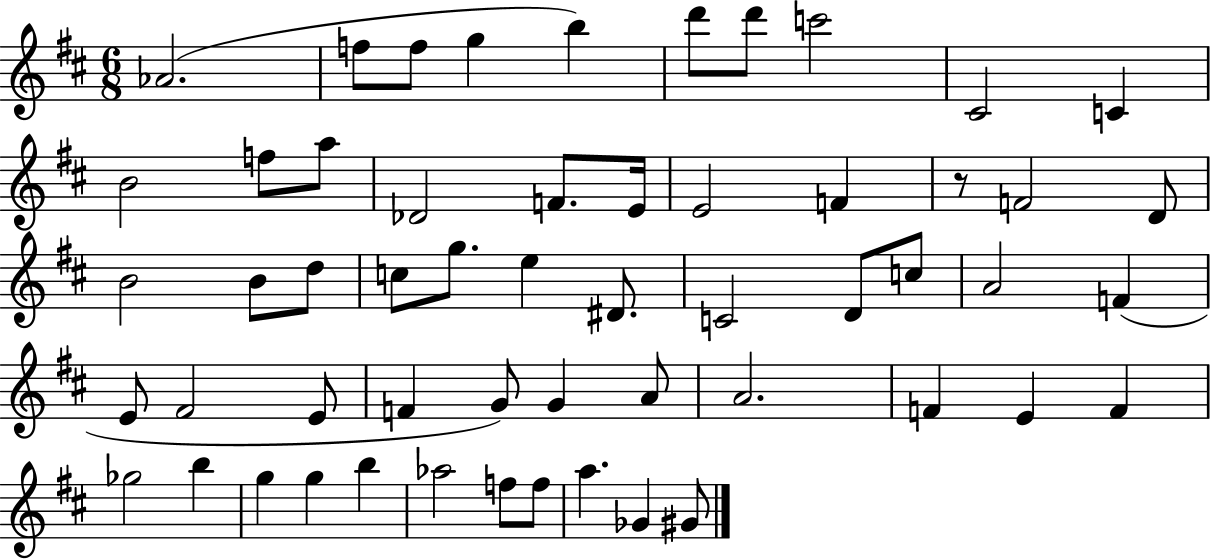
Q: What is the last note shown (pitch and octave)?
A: G#4